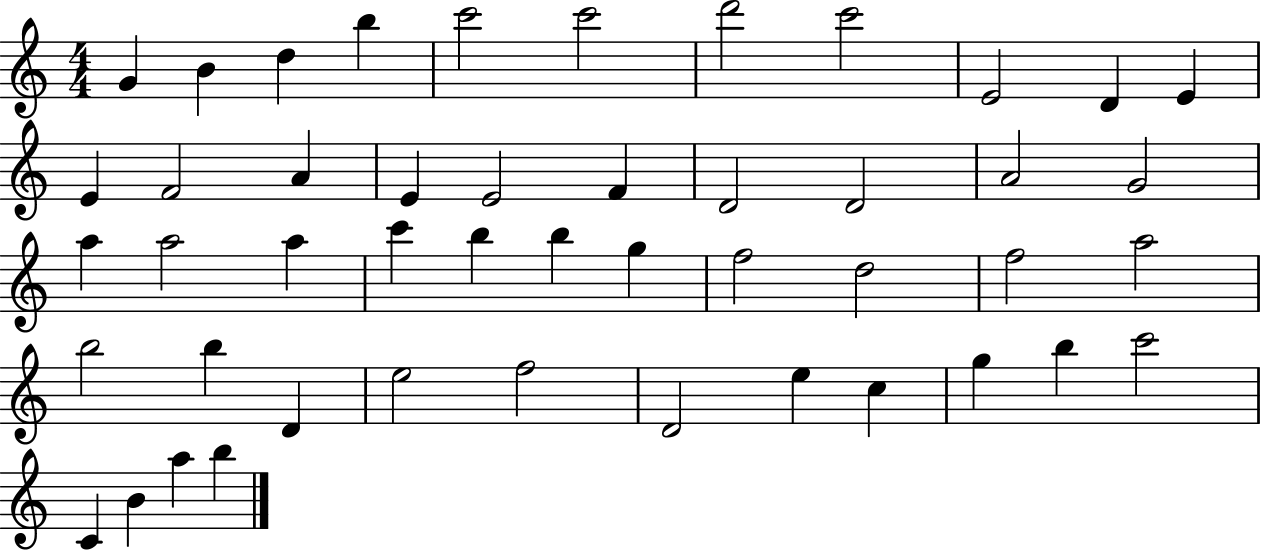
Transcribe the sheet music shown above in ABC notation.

X:1
T:
M:4/4
L:1/8
K:C
G2 B2 d2 b2 | c'4 c'4 | d'4 c'4 | E4 D2 E2 |
E2 F4 A2 | E2 E4 F2 | D4 D4 | A4 G4 |
a2 a4 a2 | c'2 b2 b2 g2 | f4 d4 | f4 a4 |
b4 b2 D2 | e4 f4 | D4 e2 c2 | g2 b2 c'4 |
C2 B2 a2 b2 |]